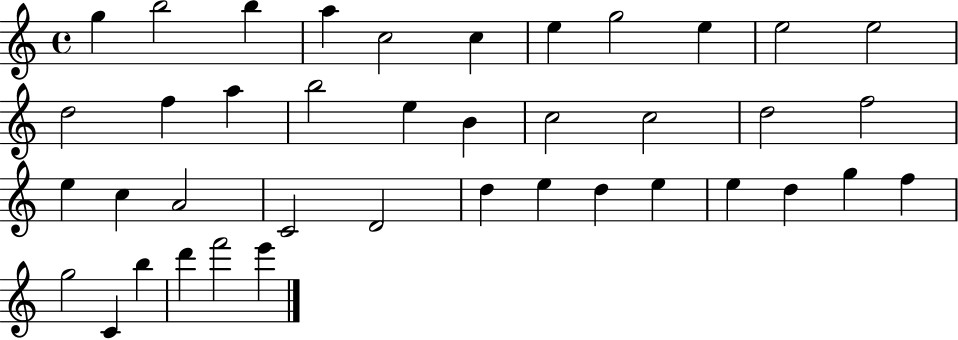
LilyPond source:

{
  \clef treble
  \time 4/4
  \defaultTimeSignature
  \key c \major
  g''4 b''2 b''4 | a''4 c''2 c''4 | e''4 g''2 e''4 | e''2 e''2 | \break d''2 f''4 a''4 | b''2 e''4 b'4 | c''2 c''2 | d''2 f''2 | \break e''4 c''4 a'2 | c'2 d'2 | d''4 e''4 d''4 e''4 | e''4 d''4 g''4 f''4 | \break g''2 c'4 b''4 | d'''4 f'''2 e'''4 | \bar "|."
}